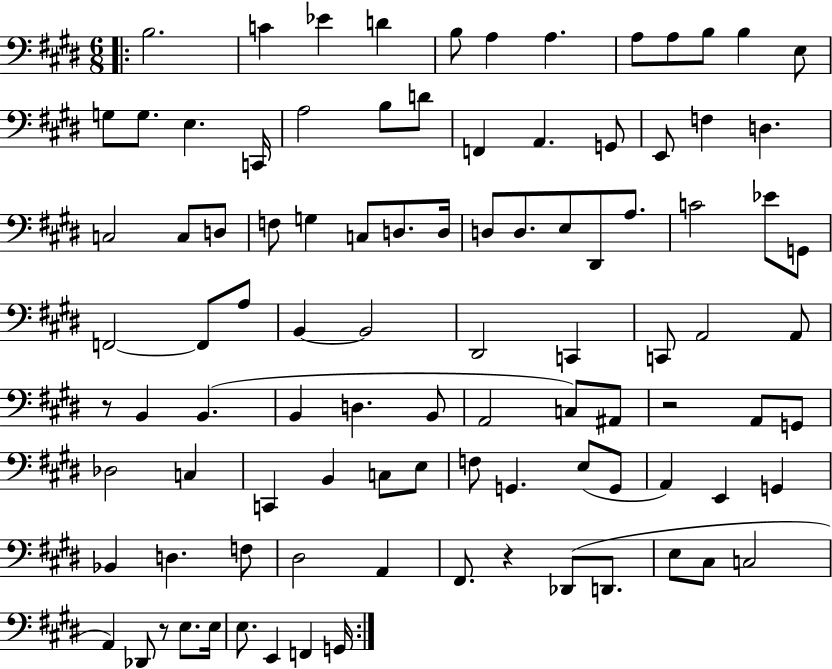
B3/h. C4/q Eb4/q D4/q B3/e A3/q A3/q. A3/e A3/e B3/e B3/q E3/e G3/e G3/e. E3/q. C2/s A3/h B3/e D4/e F2/q A2/q. G2/e E2/e F3/q D3/q. C3/h C3/e D3/e F3/e G3/q C3/e D3/e. D3/s D3/e D3/e. E3/e D#2/e A3/e. C4/h Eb4/e G2/e F2/h F2/e A3/e B2/q B2/h D#2/h C2/q C2/e A2/h A2/e R/e B2/q B2/q. B2/q D3/q. B2/e A2/h C3/e A#2/e R/h A2/e G2/e Db3/h C3/q C2/q B2/q C3/e E3/e F3/e G2/q. E3/e G2/e A2/q E2/q G2/q Bb2/q D3/q. F3/e D#3/h A2/q F#2/e. R/q Db2/e D2/e. E3/e C#3/e C3/h A2/q Db2/e R/e E3/e. E3/s E3/e. E2/q F2/q G2/s